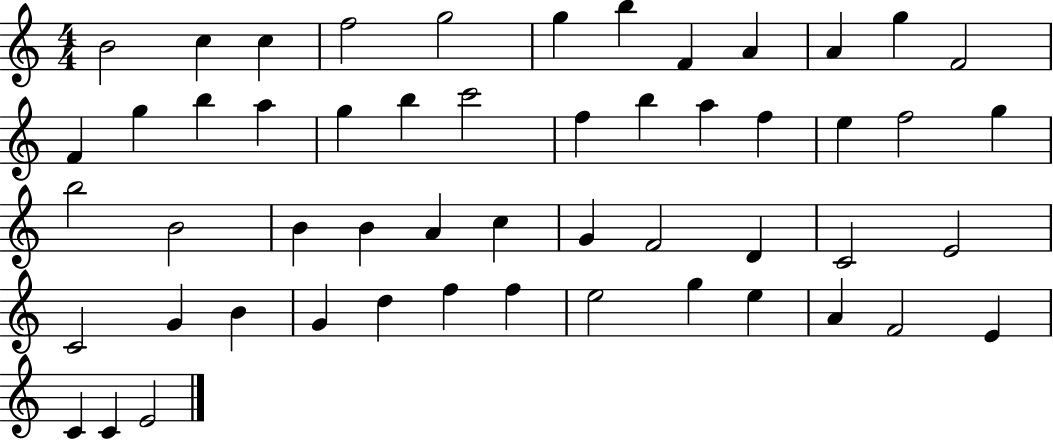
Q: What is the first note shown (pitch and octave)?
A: B4